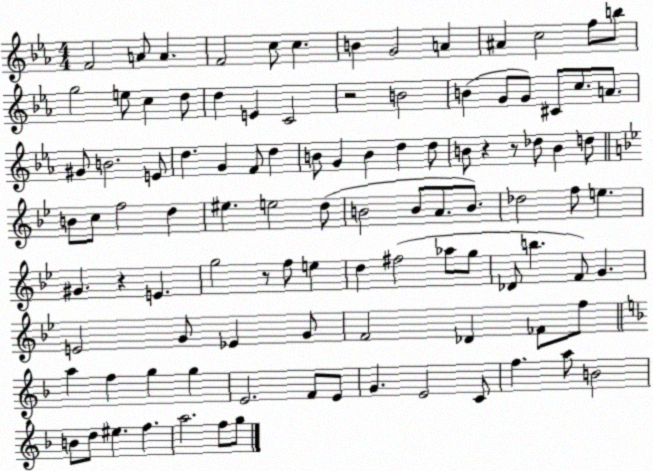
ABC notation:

X:1
T:
M:4/4
L:1/8
K:Eb
F4 =A =A3 | F4 c c3 | =B2 G4 =A2 | ^A2 c4 f =b |
g4 =e c2 d | d2 =E2 C4 | z4 =B4 | (=B2 G G) ^C =c3/2 =A3/2 |
^G =B6 =E | d3 G2 F d2 | =B G2 =B2 d2 d | =B z2 z _d =B2 =d ||
K:Bb
=B c f4 d2 | ^e3 =e4 (d | =B4 =B A3/2 =B3/2) | _d4 f =e3 |
^G3 z2 =E3 | g4 z f =e2 | d2 (^f4 _a g | _D =b3 F) G3 |
=E4 G _E2 G | F4 _D2 _F =f ||
K:Dm
a2 f2 g2 g2 | E6 F E | G3 E4 C | f3 a =B4 |
=B d ^e3 f3 | a6 f g |]